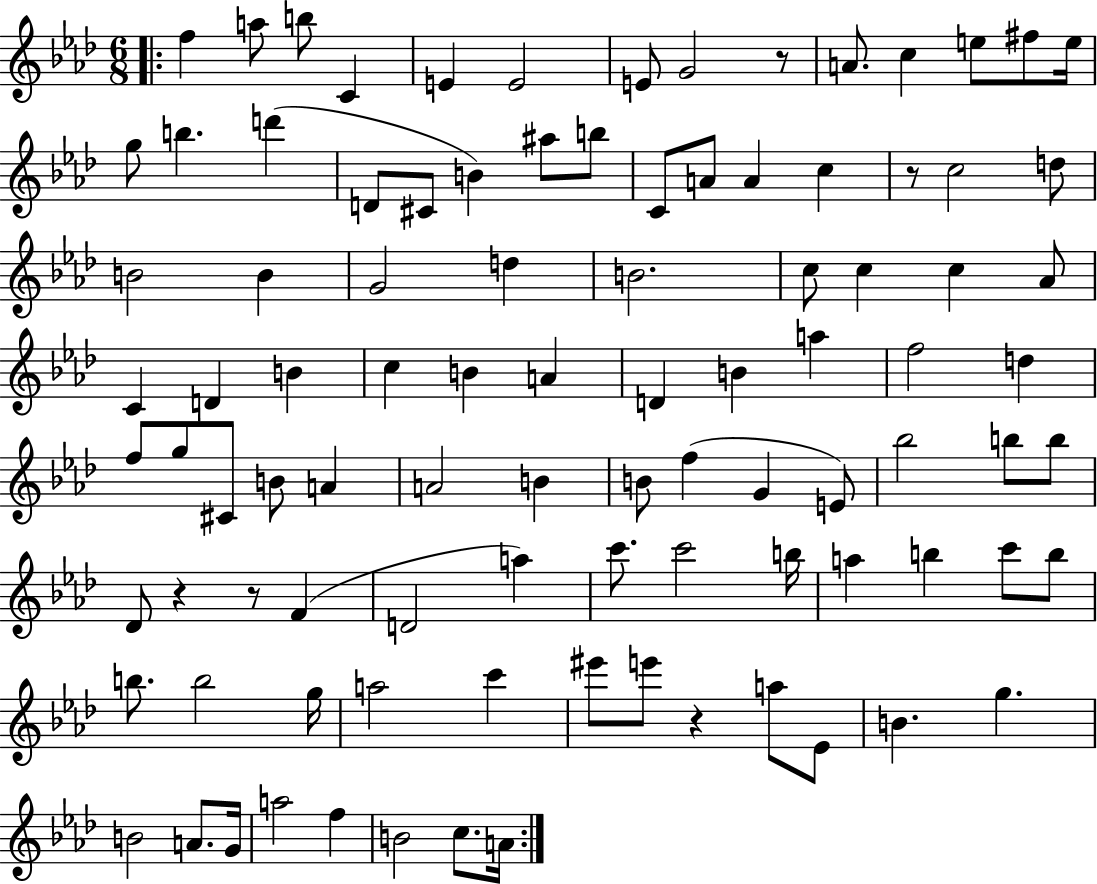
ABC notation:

X:1
T:
M:6/8
L:1/8
K:Ab
|: f2 =a =b C2 | =E2 =E4 | =E G4 z | =A3/2 c2 =e ^f =e/2 |
g =b3 (=d'2 | =D ^C =B2) ^a =b | C =A =A2 c2 | z c4 =d |
=B4 =B2 | G4 =d2 | =B6 | c c2 c2 A |
C2 =D2 =B2 | c2 =B2 =A2 | =D2 =B2 =a2 | f4 =d2 |
f g ^C =B =A2 | =A4 =B2 | =B (f2 G2 =E) | b4 =b =b |
D z2 z (F2 | =D4 =a2) | c'3/2 c'4 =b/2 | =a2 =b2 c' =b |
=b3/2 =b4 g/2 | =a4 c'2 | ^e' =e' z2 =a _E | =B3 g3 |
=B4 =A3/2 G/2 | =a4 f2 | =B4 c3/2 =A/2 :|